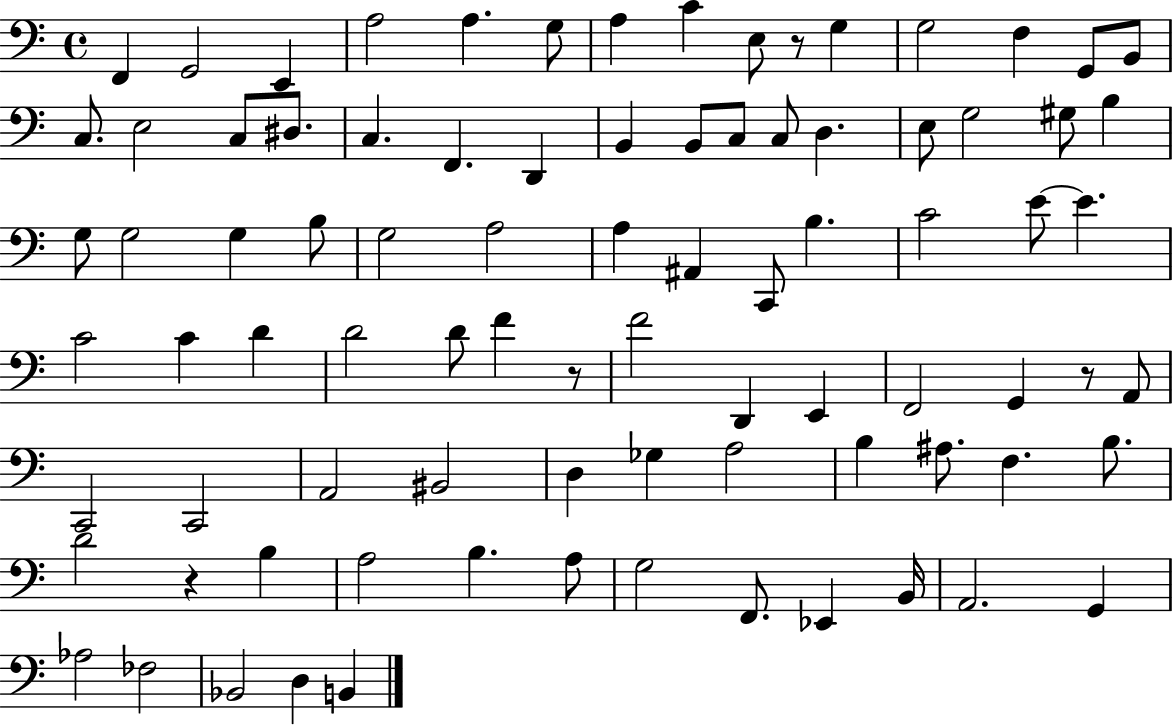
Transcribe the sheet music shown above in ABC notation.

X:1
T:
M:C
L:1/8
K:C clef=bass
F,,2 G,,4 E,,2 | A,4 A,3 G, | A,2 C2 E, z G,2 | G,4 F,2 G,, B,, |
C,3/2 E,4 C, ^D,3/2 | C,3 F,,3 D,,2 | B,,2 B,, C, C, D,3 | E, G,4 ^G, B,2 |
G, G,4 G,2 B, | G,4 A,4 | A,2 ^A,,2 C,, B,3 | C4 E- E3 |
C4 C2 D2 | D4 D F2 z | F4 D,,2 E,,2 | F,,4 G,,2 z A,, |
C,,4 C,,4 | A,,4 ^B,,4 | D,2 _G,2 A,4 | B,2 ^A,3/2 F,3 B,3/2 |
D4 z2 B,2 | A,4 B,3 A, | G,4 F,,3/2 _E,,2 B,,/2 | A,,6 G,,2 |
_A,4 _F,4 | _B,,4 D,2 =B,,2 |]